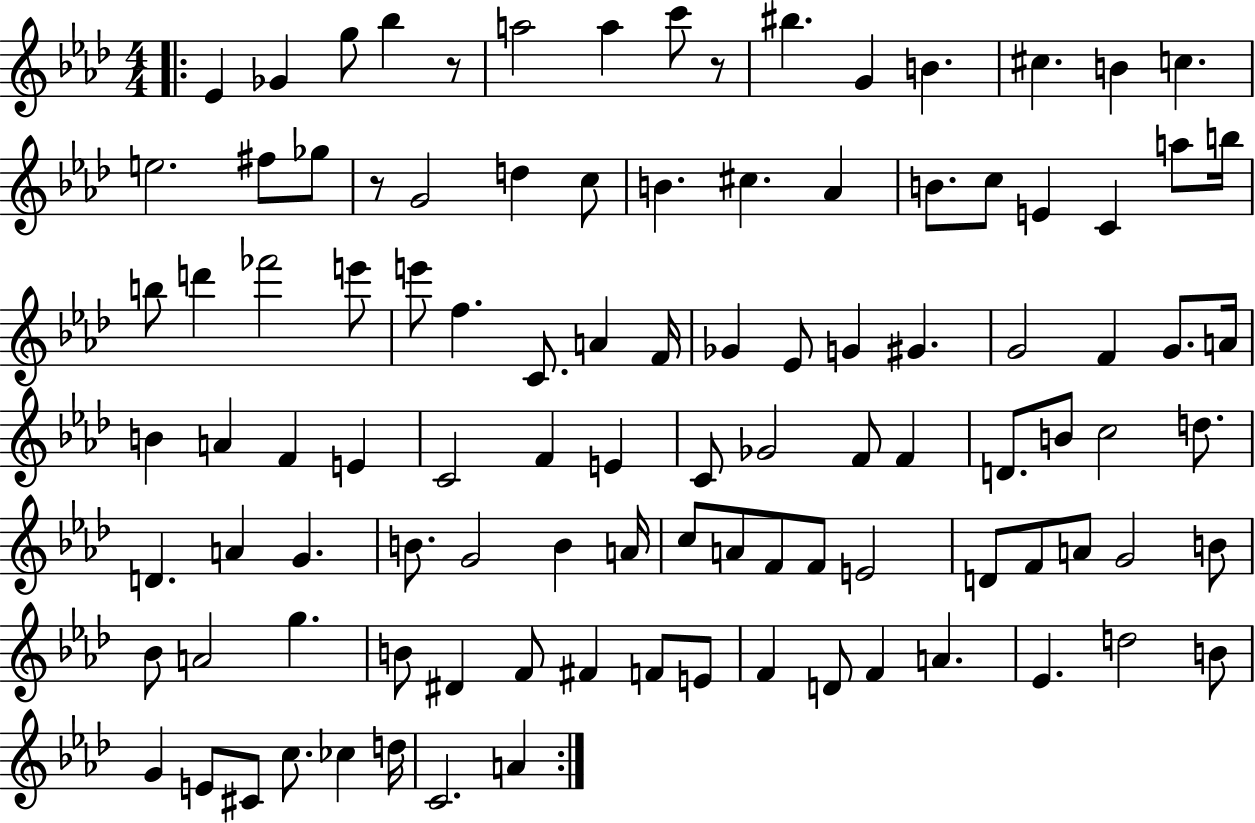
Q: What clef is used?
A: treble